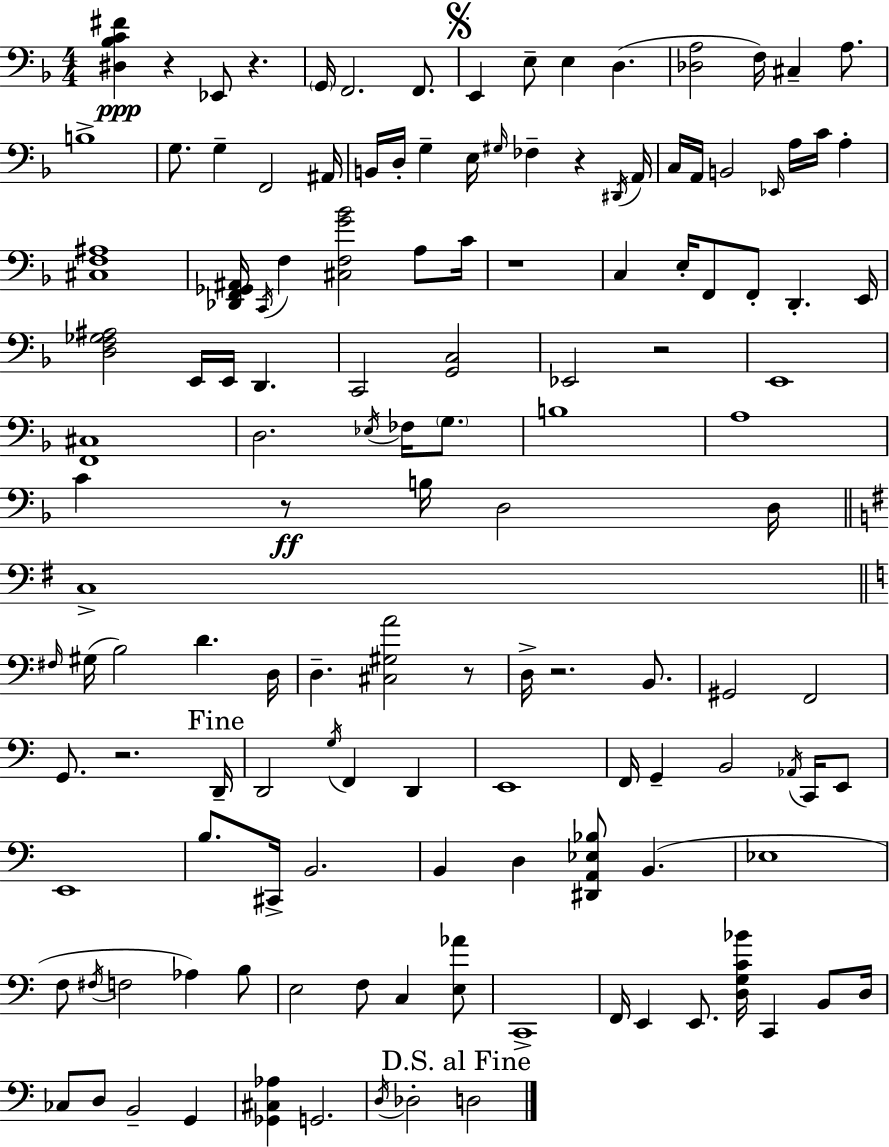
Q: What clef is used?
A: bass